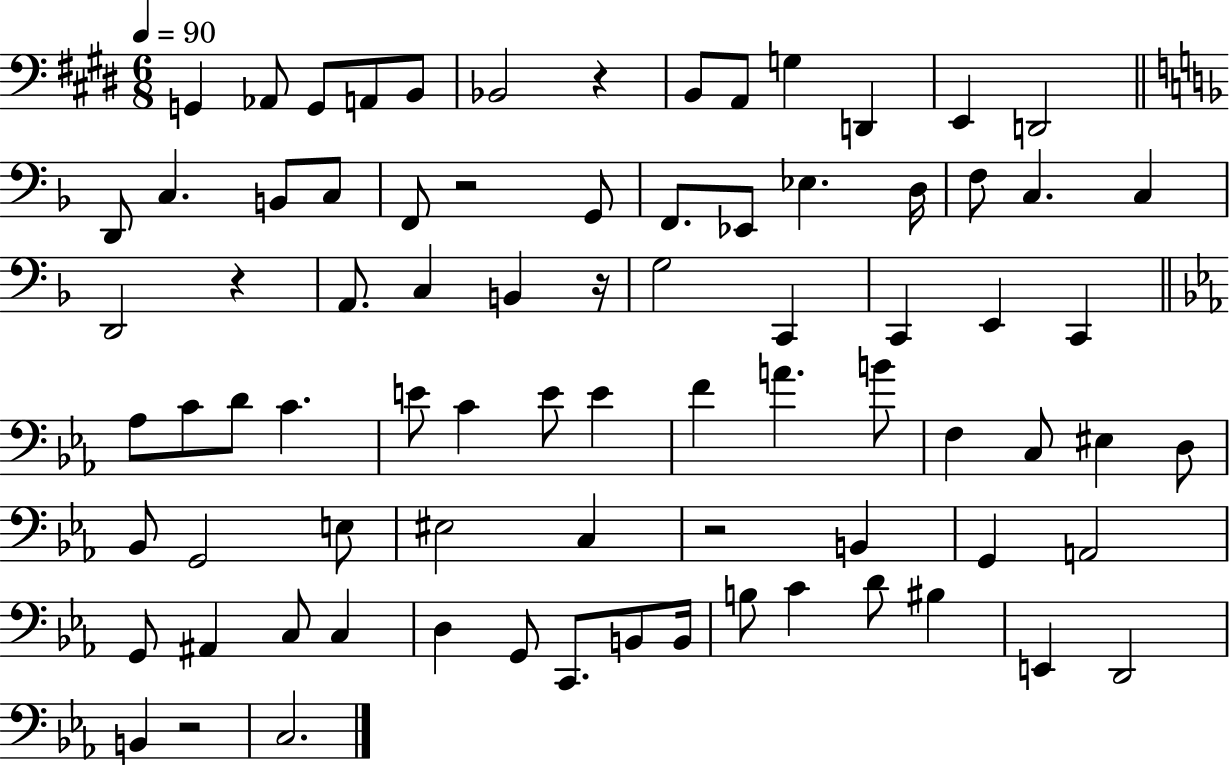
X:1
T:
M:6/8
L:1/8
Q:1/4=90
K:E clef=bass
=G,,2 _A,, =G,, =A,, B,, | _B,,4 z2 | B,, A,, =G,2 =D,,2 | E,,2 =D,,4 ||
K:F clef=bass
D,, C,3 =B,, C, | F,, z4 G,, | F,,3/2 _E,, _E,3 D,/2 | F, C,3 C,2 |
D,,4 z2 | A,,3/2 C,2 =B,,2 z/2 | G,4 C,,2 | C,,2 E,,2 C,,2 ||
K:Eb clef=bass
A, C D C3 | =E C2 =E =E2 | F2 =A3 =B | F,2 C, ^E,2 D, |
B,, G,,4 =E, | ^E,4 C,2 | z4 =B,,2 | G,,2 =A,,4 |
G,, ^A,,2 C, C,2 | D,2 G,, C,,3/2 =B,, =B,,/2 | =B, C2 D ^B,2 | =E,,2 D,,4 |
=B,,2 z4 | C,6 |]